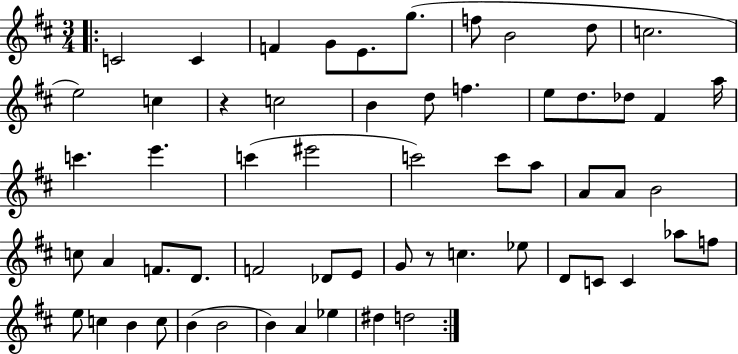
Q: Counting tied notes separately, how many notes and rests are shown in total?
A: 59